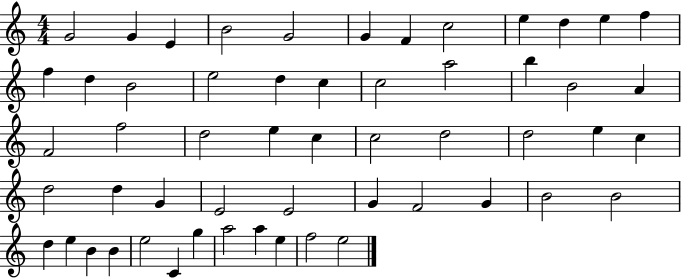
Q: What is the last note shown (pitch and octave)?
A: E5